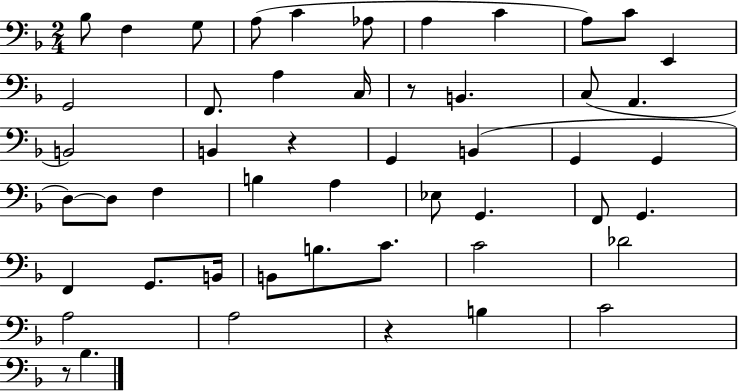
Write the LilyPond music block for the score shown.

{
  \clef bass
  \numericTimeSignature
  \time 2/4
  \key f \major
  bes8 f4 g8 | a8( c'4 aes8 | a4 c'4 | a8) c'8 e,4 | \break g,2 | f,8. a4 c16 | r8 b,4. | c8( a,4. | \break b,2) | b,4 r4 | g,4 b,4( | g,4 g,4 | \break d8~) d8 f4 | b4 a4 | ees8 g,4. | f,8 g,4. | \break f,4 g,8. b,16 | b,8 b8. c'8. | c'2 | des'2 | \break a2 | a2 | r4 b4 | c'2 | \break r8 bes4. | \bar "|."
}